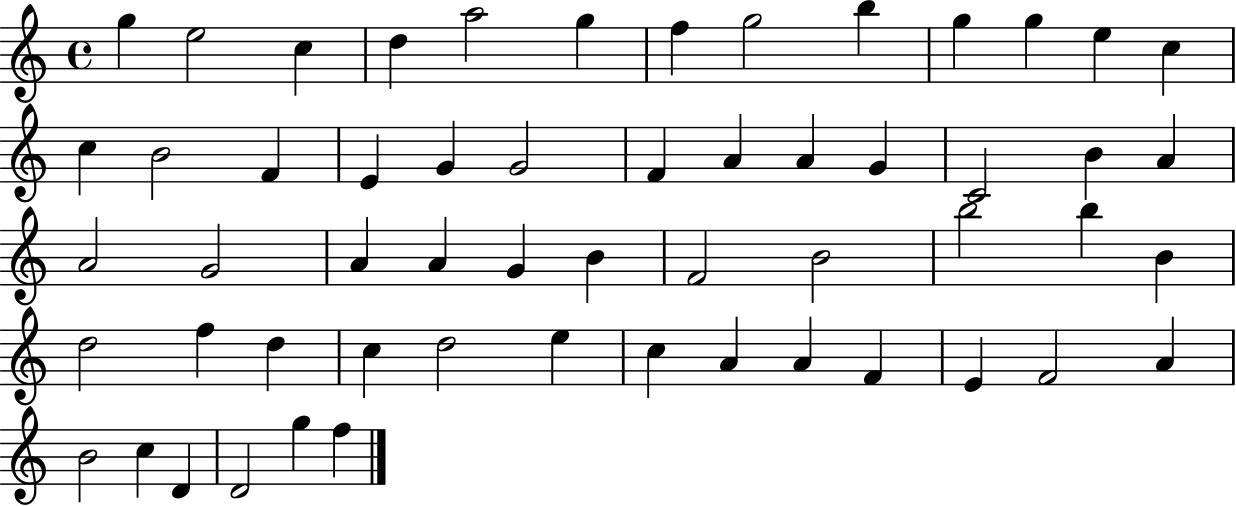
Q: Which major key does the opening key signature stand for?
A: C major